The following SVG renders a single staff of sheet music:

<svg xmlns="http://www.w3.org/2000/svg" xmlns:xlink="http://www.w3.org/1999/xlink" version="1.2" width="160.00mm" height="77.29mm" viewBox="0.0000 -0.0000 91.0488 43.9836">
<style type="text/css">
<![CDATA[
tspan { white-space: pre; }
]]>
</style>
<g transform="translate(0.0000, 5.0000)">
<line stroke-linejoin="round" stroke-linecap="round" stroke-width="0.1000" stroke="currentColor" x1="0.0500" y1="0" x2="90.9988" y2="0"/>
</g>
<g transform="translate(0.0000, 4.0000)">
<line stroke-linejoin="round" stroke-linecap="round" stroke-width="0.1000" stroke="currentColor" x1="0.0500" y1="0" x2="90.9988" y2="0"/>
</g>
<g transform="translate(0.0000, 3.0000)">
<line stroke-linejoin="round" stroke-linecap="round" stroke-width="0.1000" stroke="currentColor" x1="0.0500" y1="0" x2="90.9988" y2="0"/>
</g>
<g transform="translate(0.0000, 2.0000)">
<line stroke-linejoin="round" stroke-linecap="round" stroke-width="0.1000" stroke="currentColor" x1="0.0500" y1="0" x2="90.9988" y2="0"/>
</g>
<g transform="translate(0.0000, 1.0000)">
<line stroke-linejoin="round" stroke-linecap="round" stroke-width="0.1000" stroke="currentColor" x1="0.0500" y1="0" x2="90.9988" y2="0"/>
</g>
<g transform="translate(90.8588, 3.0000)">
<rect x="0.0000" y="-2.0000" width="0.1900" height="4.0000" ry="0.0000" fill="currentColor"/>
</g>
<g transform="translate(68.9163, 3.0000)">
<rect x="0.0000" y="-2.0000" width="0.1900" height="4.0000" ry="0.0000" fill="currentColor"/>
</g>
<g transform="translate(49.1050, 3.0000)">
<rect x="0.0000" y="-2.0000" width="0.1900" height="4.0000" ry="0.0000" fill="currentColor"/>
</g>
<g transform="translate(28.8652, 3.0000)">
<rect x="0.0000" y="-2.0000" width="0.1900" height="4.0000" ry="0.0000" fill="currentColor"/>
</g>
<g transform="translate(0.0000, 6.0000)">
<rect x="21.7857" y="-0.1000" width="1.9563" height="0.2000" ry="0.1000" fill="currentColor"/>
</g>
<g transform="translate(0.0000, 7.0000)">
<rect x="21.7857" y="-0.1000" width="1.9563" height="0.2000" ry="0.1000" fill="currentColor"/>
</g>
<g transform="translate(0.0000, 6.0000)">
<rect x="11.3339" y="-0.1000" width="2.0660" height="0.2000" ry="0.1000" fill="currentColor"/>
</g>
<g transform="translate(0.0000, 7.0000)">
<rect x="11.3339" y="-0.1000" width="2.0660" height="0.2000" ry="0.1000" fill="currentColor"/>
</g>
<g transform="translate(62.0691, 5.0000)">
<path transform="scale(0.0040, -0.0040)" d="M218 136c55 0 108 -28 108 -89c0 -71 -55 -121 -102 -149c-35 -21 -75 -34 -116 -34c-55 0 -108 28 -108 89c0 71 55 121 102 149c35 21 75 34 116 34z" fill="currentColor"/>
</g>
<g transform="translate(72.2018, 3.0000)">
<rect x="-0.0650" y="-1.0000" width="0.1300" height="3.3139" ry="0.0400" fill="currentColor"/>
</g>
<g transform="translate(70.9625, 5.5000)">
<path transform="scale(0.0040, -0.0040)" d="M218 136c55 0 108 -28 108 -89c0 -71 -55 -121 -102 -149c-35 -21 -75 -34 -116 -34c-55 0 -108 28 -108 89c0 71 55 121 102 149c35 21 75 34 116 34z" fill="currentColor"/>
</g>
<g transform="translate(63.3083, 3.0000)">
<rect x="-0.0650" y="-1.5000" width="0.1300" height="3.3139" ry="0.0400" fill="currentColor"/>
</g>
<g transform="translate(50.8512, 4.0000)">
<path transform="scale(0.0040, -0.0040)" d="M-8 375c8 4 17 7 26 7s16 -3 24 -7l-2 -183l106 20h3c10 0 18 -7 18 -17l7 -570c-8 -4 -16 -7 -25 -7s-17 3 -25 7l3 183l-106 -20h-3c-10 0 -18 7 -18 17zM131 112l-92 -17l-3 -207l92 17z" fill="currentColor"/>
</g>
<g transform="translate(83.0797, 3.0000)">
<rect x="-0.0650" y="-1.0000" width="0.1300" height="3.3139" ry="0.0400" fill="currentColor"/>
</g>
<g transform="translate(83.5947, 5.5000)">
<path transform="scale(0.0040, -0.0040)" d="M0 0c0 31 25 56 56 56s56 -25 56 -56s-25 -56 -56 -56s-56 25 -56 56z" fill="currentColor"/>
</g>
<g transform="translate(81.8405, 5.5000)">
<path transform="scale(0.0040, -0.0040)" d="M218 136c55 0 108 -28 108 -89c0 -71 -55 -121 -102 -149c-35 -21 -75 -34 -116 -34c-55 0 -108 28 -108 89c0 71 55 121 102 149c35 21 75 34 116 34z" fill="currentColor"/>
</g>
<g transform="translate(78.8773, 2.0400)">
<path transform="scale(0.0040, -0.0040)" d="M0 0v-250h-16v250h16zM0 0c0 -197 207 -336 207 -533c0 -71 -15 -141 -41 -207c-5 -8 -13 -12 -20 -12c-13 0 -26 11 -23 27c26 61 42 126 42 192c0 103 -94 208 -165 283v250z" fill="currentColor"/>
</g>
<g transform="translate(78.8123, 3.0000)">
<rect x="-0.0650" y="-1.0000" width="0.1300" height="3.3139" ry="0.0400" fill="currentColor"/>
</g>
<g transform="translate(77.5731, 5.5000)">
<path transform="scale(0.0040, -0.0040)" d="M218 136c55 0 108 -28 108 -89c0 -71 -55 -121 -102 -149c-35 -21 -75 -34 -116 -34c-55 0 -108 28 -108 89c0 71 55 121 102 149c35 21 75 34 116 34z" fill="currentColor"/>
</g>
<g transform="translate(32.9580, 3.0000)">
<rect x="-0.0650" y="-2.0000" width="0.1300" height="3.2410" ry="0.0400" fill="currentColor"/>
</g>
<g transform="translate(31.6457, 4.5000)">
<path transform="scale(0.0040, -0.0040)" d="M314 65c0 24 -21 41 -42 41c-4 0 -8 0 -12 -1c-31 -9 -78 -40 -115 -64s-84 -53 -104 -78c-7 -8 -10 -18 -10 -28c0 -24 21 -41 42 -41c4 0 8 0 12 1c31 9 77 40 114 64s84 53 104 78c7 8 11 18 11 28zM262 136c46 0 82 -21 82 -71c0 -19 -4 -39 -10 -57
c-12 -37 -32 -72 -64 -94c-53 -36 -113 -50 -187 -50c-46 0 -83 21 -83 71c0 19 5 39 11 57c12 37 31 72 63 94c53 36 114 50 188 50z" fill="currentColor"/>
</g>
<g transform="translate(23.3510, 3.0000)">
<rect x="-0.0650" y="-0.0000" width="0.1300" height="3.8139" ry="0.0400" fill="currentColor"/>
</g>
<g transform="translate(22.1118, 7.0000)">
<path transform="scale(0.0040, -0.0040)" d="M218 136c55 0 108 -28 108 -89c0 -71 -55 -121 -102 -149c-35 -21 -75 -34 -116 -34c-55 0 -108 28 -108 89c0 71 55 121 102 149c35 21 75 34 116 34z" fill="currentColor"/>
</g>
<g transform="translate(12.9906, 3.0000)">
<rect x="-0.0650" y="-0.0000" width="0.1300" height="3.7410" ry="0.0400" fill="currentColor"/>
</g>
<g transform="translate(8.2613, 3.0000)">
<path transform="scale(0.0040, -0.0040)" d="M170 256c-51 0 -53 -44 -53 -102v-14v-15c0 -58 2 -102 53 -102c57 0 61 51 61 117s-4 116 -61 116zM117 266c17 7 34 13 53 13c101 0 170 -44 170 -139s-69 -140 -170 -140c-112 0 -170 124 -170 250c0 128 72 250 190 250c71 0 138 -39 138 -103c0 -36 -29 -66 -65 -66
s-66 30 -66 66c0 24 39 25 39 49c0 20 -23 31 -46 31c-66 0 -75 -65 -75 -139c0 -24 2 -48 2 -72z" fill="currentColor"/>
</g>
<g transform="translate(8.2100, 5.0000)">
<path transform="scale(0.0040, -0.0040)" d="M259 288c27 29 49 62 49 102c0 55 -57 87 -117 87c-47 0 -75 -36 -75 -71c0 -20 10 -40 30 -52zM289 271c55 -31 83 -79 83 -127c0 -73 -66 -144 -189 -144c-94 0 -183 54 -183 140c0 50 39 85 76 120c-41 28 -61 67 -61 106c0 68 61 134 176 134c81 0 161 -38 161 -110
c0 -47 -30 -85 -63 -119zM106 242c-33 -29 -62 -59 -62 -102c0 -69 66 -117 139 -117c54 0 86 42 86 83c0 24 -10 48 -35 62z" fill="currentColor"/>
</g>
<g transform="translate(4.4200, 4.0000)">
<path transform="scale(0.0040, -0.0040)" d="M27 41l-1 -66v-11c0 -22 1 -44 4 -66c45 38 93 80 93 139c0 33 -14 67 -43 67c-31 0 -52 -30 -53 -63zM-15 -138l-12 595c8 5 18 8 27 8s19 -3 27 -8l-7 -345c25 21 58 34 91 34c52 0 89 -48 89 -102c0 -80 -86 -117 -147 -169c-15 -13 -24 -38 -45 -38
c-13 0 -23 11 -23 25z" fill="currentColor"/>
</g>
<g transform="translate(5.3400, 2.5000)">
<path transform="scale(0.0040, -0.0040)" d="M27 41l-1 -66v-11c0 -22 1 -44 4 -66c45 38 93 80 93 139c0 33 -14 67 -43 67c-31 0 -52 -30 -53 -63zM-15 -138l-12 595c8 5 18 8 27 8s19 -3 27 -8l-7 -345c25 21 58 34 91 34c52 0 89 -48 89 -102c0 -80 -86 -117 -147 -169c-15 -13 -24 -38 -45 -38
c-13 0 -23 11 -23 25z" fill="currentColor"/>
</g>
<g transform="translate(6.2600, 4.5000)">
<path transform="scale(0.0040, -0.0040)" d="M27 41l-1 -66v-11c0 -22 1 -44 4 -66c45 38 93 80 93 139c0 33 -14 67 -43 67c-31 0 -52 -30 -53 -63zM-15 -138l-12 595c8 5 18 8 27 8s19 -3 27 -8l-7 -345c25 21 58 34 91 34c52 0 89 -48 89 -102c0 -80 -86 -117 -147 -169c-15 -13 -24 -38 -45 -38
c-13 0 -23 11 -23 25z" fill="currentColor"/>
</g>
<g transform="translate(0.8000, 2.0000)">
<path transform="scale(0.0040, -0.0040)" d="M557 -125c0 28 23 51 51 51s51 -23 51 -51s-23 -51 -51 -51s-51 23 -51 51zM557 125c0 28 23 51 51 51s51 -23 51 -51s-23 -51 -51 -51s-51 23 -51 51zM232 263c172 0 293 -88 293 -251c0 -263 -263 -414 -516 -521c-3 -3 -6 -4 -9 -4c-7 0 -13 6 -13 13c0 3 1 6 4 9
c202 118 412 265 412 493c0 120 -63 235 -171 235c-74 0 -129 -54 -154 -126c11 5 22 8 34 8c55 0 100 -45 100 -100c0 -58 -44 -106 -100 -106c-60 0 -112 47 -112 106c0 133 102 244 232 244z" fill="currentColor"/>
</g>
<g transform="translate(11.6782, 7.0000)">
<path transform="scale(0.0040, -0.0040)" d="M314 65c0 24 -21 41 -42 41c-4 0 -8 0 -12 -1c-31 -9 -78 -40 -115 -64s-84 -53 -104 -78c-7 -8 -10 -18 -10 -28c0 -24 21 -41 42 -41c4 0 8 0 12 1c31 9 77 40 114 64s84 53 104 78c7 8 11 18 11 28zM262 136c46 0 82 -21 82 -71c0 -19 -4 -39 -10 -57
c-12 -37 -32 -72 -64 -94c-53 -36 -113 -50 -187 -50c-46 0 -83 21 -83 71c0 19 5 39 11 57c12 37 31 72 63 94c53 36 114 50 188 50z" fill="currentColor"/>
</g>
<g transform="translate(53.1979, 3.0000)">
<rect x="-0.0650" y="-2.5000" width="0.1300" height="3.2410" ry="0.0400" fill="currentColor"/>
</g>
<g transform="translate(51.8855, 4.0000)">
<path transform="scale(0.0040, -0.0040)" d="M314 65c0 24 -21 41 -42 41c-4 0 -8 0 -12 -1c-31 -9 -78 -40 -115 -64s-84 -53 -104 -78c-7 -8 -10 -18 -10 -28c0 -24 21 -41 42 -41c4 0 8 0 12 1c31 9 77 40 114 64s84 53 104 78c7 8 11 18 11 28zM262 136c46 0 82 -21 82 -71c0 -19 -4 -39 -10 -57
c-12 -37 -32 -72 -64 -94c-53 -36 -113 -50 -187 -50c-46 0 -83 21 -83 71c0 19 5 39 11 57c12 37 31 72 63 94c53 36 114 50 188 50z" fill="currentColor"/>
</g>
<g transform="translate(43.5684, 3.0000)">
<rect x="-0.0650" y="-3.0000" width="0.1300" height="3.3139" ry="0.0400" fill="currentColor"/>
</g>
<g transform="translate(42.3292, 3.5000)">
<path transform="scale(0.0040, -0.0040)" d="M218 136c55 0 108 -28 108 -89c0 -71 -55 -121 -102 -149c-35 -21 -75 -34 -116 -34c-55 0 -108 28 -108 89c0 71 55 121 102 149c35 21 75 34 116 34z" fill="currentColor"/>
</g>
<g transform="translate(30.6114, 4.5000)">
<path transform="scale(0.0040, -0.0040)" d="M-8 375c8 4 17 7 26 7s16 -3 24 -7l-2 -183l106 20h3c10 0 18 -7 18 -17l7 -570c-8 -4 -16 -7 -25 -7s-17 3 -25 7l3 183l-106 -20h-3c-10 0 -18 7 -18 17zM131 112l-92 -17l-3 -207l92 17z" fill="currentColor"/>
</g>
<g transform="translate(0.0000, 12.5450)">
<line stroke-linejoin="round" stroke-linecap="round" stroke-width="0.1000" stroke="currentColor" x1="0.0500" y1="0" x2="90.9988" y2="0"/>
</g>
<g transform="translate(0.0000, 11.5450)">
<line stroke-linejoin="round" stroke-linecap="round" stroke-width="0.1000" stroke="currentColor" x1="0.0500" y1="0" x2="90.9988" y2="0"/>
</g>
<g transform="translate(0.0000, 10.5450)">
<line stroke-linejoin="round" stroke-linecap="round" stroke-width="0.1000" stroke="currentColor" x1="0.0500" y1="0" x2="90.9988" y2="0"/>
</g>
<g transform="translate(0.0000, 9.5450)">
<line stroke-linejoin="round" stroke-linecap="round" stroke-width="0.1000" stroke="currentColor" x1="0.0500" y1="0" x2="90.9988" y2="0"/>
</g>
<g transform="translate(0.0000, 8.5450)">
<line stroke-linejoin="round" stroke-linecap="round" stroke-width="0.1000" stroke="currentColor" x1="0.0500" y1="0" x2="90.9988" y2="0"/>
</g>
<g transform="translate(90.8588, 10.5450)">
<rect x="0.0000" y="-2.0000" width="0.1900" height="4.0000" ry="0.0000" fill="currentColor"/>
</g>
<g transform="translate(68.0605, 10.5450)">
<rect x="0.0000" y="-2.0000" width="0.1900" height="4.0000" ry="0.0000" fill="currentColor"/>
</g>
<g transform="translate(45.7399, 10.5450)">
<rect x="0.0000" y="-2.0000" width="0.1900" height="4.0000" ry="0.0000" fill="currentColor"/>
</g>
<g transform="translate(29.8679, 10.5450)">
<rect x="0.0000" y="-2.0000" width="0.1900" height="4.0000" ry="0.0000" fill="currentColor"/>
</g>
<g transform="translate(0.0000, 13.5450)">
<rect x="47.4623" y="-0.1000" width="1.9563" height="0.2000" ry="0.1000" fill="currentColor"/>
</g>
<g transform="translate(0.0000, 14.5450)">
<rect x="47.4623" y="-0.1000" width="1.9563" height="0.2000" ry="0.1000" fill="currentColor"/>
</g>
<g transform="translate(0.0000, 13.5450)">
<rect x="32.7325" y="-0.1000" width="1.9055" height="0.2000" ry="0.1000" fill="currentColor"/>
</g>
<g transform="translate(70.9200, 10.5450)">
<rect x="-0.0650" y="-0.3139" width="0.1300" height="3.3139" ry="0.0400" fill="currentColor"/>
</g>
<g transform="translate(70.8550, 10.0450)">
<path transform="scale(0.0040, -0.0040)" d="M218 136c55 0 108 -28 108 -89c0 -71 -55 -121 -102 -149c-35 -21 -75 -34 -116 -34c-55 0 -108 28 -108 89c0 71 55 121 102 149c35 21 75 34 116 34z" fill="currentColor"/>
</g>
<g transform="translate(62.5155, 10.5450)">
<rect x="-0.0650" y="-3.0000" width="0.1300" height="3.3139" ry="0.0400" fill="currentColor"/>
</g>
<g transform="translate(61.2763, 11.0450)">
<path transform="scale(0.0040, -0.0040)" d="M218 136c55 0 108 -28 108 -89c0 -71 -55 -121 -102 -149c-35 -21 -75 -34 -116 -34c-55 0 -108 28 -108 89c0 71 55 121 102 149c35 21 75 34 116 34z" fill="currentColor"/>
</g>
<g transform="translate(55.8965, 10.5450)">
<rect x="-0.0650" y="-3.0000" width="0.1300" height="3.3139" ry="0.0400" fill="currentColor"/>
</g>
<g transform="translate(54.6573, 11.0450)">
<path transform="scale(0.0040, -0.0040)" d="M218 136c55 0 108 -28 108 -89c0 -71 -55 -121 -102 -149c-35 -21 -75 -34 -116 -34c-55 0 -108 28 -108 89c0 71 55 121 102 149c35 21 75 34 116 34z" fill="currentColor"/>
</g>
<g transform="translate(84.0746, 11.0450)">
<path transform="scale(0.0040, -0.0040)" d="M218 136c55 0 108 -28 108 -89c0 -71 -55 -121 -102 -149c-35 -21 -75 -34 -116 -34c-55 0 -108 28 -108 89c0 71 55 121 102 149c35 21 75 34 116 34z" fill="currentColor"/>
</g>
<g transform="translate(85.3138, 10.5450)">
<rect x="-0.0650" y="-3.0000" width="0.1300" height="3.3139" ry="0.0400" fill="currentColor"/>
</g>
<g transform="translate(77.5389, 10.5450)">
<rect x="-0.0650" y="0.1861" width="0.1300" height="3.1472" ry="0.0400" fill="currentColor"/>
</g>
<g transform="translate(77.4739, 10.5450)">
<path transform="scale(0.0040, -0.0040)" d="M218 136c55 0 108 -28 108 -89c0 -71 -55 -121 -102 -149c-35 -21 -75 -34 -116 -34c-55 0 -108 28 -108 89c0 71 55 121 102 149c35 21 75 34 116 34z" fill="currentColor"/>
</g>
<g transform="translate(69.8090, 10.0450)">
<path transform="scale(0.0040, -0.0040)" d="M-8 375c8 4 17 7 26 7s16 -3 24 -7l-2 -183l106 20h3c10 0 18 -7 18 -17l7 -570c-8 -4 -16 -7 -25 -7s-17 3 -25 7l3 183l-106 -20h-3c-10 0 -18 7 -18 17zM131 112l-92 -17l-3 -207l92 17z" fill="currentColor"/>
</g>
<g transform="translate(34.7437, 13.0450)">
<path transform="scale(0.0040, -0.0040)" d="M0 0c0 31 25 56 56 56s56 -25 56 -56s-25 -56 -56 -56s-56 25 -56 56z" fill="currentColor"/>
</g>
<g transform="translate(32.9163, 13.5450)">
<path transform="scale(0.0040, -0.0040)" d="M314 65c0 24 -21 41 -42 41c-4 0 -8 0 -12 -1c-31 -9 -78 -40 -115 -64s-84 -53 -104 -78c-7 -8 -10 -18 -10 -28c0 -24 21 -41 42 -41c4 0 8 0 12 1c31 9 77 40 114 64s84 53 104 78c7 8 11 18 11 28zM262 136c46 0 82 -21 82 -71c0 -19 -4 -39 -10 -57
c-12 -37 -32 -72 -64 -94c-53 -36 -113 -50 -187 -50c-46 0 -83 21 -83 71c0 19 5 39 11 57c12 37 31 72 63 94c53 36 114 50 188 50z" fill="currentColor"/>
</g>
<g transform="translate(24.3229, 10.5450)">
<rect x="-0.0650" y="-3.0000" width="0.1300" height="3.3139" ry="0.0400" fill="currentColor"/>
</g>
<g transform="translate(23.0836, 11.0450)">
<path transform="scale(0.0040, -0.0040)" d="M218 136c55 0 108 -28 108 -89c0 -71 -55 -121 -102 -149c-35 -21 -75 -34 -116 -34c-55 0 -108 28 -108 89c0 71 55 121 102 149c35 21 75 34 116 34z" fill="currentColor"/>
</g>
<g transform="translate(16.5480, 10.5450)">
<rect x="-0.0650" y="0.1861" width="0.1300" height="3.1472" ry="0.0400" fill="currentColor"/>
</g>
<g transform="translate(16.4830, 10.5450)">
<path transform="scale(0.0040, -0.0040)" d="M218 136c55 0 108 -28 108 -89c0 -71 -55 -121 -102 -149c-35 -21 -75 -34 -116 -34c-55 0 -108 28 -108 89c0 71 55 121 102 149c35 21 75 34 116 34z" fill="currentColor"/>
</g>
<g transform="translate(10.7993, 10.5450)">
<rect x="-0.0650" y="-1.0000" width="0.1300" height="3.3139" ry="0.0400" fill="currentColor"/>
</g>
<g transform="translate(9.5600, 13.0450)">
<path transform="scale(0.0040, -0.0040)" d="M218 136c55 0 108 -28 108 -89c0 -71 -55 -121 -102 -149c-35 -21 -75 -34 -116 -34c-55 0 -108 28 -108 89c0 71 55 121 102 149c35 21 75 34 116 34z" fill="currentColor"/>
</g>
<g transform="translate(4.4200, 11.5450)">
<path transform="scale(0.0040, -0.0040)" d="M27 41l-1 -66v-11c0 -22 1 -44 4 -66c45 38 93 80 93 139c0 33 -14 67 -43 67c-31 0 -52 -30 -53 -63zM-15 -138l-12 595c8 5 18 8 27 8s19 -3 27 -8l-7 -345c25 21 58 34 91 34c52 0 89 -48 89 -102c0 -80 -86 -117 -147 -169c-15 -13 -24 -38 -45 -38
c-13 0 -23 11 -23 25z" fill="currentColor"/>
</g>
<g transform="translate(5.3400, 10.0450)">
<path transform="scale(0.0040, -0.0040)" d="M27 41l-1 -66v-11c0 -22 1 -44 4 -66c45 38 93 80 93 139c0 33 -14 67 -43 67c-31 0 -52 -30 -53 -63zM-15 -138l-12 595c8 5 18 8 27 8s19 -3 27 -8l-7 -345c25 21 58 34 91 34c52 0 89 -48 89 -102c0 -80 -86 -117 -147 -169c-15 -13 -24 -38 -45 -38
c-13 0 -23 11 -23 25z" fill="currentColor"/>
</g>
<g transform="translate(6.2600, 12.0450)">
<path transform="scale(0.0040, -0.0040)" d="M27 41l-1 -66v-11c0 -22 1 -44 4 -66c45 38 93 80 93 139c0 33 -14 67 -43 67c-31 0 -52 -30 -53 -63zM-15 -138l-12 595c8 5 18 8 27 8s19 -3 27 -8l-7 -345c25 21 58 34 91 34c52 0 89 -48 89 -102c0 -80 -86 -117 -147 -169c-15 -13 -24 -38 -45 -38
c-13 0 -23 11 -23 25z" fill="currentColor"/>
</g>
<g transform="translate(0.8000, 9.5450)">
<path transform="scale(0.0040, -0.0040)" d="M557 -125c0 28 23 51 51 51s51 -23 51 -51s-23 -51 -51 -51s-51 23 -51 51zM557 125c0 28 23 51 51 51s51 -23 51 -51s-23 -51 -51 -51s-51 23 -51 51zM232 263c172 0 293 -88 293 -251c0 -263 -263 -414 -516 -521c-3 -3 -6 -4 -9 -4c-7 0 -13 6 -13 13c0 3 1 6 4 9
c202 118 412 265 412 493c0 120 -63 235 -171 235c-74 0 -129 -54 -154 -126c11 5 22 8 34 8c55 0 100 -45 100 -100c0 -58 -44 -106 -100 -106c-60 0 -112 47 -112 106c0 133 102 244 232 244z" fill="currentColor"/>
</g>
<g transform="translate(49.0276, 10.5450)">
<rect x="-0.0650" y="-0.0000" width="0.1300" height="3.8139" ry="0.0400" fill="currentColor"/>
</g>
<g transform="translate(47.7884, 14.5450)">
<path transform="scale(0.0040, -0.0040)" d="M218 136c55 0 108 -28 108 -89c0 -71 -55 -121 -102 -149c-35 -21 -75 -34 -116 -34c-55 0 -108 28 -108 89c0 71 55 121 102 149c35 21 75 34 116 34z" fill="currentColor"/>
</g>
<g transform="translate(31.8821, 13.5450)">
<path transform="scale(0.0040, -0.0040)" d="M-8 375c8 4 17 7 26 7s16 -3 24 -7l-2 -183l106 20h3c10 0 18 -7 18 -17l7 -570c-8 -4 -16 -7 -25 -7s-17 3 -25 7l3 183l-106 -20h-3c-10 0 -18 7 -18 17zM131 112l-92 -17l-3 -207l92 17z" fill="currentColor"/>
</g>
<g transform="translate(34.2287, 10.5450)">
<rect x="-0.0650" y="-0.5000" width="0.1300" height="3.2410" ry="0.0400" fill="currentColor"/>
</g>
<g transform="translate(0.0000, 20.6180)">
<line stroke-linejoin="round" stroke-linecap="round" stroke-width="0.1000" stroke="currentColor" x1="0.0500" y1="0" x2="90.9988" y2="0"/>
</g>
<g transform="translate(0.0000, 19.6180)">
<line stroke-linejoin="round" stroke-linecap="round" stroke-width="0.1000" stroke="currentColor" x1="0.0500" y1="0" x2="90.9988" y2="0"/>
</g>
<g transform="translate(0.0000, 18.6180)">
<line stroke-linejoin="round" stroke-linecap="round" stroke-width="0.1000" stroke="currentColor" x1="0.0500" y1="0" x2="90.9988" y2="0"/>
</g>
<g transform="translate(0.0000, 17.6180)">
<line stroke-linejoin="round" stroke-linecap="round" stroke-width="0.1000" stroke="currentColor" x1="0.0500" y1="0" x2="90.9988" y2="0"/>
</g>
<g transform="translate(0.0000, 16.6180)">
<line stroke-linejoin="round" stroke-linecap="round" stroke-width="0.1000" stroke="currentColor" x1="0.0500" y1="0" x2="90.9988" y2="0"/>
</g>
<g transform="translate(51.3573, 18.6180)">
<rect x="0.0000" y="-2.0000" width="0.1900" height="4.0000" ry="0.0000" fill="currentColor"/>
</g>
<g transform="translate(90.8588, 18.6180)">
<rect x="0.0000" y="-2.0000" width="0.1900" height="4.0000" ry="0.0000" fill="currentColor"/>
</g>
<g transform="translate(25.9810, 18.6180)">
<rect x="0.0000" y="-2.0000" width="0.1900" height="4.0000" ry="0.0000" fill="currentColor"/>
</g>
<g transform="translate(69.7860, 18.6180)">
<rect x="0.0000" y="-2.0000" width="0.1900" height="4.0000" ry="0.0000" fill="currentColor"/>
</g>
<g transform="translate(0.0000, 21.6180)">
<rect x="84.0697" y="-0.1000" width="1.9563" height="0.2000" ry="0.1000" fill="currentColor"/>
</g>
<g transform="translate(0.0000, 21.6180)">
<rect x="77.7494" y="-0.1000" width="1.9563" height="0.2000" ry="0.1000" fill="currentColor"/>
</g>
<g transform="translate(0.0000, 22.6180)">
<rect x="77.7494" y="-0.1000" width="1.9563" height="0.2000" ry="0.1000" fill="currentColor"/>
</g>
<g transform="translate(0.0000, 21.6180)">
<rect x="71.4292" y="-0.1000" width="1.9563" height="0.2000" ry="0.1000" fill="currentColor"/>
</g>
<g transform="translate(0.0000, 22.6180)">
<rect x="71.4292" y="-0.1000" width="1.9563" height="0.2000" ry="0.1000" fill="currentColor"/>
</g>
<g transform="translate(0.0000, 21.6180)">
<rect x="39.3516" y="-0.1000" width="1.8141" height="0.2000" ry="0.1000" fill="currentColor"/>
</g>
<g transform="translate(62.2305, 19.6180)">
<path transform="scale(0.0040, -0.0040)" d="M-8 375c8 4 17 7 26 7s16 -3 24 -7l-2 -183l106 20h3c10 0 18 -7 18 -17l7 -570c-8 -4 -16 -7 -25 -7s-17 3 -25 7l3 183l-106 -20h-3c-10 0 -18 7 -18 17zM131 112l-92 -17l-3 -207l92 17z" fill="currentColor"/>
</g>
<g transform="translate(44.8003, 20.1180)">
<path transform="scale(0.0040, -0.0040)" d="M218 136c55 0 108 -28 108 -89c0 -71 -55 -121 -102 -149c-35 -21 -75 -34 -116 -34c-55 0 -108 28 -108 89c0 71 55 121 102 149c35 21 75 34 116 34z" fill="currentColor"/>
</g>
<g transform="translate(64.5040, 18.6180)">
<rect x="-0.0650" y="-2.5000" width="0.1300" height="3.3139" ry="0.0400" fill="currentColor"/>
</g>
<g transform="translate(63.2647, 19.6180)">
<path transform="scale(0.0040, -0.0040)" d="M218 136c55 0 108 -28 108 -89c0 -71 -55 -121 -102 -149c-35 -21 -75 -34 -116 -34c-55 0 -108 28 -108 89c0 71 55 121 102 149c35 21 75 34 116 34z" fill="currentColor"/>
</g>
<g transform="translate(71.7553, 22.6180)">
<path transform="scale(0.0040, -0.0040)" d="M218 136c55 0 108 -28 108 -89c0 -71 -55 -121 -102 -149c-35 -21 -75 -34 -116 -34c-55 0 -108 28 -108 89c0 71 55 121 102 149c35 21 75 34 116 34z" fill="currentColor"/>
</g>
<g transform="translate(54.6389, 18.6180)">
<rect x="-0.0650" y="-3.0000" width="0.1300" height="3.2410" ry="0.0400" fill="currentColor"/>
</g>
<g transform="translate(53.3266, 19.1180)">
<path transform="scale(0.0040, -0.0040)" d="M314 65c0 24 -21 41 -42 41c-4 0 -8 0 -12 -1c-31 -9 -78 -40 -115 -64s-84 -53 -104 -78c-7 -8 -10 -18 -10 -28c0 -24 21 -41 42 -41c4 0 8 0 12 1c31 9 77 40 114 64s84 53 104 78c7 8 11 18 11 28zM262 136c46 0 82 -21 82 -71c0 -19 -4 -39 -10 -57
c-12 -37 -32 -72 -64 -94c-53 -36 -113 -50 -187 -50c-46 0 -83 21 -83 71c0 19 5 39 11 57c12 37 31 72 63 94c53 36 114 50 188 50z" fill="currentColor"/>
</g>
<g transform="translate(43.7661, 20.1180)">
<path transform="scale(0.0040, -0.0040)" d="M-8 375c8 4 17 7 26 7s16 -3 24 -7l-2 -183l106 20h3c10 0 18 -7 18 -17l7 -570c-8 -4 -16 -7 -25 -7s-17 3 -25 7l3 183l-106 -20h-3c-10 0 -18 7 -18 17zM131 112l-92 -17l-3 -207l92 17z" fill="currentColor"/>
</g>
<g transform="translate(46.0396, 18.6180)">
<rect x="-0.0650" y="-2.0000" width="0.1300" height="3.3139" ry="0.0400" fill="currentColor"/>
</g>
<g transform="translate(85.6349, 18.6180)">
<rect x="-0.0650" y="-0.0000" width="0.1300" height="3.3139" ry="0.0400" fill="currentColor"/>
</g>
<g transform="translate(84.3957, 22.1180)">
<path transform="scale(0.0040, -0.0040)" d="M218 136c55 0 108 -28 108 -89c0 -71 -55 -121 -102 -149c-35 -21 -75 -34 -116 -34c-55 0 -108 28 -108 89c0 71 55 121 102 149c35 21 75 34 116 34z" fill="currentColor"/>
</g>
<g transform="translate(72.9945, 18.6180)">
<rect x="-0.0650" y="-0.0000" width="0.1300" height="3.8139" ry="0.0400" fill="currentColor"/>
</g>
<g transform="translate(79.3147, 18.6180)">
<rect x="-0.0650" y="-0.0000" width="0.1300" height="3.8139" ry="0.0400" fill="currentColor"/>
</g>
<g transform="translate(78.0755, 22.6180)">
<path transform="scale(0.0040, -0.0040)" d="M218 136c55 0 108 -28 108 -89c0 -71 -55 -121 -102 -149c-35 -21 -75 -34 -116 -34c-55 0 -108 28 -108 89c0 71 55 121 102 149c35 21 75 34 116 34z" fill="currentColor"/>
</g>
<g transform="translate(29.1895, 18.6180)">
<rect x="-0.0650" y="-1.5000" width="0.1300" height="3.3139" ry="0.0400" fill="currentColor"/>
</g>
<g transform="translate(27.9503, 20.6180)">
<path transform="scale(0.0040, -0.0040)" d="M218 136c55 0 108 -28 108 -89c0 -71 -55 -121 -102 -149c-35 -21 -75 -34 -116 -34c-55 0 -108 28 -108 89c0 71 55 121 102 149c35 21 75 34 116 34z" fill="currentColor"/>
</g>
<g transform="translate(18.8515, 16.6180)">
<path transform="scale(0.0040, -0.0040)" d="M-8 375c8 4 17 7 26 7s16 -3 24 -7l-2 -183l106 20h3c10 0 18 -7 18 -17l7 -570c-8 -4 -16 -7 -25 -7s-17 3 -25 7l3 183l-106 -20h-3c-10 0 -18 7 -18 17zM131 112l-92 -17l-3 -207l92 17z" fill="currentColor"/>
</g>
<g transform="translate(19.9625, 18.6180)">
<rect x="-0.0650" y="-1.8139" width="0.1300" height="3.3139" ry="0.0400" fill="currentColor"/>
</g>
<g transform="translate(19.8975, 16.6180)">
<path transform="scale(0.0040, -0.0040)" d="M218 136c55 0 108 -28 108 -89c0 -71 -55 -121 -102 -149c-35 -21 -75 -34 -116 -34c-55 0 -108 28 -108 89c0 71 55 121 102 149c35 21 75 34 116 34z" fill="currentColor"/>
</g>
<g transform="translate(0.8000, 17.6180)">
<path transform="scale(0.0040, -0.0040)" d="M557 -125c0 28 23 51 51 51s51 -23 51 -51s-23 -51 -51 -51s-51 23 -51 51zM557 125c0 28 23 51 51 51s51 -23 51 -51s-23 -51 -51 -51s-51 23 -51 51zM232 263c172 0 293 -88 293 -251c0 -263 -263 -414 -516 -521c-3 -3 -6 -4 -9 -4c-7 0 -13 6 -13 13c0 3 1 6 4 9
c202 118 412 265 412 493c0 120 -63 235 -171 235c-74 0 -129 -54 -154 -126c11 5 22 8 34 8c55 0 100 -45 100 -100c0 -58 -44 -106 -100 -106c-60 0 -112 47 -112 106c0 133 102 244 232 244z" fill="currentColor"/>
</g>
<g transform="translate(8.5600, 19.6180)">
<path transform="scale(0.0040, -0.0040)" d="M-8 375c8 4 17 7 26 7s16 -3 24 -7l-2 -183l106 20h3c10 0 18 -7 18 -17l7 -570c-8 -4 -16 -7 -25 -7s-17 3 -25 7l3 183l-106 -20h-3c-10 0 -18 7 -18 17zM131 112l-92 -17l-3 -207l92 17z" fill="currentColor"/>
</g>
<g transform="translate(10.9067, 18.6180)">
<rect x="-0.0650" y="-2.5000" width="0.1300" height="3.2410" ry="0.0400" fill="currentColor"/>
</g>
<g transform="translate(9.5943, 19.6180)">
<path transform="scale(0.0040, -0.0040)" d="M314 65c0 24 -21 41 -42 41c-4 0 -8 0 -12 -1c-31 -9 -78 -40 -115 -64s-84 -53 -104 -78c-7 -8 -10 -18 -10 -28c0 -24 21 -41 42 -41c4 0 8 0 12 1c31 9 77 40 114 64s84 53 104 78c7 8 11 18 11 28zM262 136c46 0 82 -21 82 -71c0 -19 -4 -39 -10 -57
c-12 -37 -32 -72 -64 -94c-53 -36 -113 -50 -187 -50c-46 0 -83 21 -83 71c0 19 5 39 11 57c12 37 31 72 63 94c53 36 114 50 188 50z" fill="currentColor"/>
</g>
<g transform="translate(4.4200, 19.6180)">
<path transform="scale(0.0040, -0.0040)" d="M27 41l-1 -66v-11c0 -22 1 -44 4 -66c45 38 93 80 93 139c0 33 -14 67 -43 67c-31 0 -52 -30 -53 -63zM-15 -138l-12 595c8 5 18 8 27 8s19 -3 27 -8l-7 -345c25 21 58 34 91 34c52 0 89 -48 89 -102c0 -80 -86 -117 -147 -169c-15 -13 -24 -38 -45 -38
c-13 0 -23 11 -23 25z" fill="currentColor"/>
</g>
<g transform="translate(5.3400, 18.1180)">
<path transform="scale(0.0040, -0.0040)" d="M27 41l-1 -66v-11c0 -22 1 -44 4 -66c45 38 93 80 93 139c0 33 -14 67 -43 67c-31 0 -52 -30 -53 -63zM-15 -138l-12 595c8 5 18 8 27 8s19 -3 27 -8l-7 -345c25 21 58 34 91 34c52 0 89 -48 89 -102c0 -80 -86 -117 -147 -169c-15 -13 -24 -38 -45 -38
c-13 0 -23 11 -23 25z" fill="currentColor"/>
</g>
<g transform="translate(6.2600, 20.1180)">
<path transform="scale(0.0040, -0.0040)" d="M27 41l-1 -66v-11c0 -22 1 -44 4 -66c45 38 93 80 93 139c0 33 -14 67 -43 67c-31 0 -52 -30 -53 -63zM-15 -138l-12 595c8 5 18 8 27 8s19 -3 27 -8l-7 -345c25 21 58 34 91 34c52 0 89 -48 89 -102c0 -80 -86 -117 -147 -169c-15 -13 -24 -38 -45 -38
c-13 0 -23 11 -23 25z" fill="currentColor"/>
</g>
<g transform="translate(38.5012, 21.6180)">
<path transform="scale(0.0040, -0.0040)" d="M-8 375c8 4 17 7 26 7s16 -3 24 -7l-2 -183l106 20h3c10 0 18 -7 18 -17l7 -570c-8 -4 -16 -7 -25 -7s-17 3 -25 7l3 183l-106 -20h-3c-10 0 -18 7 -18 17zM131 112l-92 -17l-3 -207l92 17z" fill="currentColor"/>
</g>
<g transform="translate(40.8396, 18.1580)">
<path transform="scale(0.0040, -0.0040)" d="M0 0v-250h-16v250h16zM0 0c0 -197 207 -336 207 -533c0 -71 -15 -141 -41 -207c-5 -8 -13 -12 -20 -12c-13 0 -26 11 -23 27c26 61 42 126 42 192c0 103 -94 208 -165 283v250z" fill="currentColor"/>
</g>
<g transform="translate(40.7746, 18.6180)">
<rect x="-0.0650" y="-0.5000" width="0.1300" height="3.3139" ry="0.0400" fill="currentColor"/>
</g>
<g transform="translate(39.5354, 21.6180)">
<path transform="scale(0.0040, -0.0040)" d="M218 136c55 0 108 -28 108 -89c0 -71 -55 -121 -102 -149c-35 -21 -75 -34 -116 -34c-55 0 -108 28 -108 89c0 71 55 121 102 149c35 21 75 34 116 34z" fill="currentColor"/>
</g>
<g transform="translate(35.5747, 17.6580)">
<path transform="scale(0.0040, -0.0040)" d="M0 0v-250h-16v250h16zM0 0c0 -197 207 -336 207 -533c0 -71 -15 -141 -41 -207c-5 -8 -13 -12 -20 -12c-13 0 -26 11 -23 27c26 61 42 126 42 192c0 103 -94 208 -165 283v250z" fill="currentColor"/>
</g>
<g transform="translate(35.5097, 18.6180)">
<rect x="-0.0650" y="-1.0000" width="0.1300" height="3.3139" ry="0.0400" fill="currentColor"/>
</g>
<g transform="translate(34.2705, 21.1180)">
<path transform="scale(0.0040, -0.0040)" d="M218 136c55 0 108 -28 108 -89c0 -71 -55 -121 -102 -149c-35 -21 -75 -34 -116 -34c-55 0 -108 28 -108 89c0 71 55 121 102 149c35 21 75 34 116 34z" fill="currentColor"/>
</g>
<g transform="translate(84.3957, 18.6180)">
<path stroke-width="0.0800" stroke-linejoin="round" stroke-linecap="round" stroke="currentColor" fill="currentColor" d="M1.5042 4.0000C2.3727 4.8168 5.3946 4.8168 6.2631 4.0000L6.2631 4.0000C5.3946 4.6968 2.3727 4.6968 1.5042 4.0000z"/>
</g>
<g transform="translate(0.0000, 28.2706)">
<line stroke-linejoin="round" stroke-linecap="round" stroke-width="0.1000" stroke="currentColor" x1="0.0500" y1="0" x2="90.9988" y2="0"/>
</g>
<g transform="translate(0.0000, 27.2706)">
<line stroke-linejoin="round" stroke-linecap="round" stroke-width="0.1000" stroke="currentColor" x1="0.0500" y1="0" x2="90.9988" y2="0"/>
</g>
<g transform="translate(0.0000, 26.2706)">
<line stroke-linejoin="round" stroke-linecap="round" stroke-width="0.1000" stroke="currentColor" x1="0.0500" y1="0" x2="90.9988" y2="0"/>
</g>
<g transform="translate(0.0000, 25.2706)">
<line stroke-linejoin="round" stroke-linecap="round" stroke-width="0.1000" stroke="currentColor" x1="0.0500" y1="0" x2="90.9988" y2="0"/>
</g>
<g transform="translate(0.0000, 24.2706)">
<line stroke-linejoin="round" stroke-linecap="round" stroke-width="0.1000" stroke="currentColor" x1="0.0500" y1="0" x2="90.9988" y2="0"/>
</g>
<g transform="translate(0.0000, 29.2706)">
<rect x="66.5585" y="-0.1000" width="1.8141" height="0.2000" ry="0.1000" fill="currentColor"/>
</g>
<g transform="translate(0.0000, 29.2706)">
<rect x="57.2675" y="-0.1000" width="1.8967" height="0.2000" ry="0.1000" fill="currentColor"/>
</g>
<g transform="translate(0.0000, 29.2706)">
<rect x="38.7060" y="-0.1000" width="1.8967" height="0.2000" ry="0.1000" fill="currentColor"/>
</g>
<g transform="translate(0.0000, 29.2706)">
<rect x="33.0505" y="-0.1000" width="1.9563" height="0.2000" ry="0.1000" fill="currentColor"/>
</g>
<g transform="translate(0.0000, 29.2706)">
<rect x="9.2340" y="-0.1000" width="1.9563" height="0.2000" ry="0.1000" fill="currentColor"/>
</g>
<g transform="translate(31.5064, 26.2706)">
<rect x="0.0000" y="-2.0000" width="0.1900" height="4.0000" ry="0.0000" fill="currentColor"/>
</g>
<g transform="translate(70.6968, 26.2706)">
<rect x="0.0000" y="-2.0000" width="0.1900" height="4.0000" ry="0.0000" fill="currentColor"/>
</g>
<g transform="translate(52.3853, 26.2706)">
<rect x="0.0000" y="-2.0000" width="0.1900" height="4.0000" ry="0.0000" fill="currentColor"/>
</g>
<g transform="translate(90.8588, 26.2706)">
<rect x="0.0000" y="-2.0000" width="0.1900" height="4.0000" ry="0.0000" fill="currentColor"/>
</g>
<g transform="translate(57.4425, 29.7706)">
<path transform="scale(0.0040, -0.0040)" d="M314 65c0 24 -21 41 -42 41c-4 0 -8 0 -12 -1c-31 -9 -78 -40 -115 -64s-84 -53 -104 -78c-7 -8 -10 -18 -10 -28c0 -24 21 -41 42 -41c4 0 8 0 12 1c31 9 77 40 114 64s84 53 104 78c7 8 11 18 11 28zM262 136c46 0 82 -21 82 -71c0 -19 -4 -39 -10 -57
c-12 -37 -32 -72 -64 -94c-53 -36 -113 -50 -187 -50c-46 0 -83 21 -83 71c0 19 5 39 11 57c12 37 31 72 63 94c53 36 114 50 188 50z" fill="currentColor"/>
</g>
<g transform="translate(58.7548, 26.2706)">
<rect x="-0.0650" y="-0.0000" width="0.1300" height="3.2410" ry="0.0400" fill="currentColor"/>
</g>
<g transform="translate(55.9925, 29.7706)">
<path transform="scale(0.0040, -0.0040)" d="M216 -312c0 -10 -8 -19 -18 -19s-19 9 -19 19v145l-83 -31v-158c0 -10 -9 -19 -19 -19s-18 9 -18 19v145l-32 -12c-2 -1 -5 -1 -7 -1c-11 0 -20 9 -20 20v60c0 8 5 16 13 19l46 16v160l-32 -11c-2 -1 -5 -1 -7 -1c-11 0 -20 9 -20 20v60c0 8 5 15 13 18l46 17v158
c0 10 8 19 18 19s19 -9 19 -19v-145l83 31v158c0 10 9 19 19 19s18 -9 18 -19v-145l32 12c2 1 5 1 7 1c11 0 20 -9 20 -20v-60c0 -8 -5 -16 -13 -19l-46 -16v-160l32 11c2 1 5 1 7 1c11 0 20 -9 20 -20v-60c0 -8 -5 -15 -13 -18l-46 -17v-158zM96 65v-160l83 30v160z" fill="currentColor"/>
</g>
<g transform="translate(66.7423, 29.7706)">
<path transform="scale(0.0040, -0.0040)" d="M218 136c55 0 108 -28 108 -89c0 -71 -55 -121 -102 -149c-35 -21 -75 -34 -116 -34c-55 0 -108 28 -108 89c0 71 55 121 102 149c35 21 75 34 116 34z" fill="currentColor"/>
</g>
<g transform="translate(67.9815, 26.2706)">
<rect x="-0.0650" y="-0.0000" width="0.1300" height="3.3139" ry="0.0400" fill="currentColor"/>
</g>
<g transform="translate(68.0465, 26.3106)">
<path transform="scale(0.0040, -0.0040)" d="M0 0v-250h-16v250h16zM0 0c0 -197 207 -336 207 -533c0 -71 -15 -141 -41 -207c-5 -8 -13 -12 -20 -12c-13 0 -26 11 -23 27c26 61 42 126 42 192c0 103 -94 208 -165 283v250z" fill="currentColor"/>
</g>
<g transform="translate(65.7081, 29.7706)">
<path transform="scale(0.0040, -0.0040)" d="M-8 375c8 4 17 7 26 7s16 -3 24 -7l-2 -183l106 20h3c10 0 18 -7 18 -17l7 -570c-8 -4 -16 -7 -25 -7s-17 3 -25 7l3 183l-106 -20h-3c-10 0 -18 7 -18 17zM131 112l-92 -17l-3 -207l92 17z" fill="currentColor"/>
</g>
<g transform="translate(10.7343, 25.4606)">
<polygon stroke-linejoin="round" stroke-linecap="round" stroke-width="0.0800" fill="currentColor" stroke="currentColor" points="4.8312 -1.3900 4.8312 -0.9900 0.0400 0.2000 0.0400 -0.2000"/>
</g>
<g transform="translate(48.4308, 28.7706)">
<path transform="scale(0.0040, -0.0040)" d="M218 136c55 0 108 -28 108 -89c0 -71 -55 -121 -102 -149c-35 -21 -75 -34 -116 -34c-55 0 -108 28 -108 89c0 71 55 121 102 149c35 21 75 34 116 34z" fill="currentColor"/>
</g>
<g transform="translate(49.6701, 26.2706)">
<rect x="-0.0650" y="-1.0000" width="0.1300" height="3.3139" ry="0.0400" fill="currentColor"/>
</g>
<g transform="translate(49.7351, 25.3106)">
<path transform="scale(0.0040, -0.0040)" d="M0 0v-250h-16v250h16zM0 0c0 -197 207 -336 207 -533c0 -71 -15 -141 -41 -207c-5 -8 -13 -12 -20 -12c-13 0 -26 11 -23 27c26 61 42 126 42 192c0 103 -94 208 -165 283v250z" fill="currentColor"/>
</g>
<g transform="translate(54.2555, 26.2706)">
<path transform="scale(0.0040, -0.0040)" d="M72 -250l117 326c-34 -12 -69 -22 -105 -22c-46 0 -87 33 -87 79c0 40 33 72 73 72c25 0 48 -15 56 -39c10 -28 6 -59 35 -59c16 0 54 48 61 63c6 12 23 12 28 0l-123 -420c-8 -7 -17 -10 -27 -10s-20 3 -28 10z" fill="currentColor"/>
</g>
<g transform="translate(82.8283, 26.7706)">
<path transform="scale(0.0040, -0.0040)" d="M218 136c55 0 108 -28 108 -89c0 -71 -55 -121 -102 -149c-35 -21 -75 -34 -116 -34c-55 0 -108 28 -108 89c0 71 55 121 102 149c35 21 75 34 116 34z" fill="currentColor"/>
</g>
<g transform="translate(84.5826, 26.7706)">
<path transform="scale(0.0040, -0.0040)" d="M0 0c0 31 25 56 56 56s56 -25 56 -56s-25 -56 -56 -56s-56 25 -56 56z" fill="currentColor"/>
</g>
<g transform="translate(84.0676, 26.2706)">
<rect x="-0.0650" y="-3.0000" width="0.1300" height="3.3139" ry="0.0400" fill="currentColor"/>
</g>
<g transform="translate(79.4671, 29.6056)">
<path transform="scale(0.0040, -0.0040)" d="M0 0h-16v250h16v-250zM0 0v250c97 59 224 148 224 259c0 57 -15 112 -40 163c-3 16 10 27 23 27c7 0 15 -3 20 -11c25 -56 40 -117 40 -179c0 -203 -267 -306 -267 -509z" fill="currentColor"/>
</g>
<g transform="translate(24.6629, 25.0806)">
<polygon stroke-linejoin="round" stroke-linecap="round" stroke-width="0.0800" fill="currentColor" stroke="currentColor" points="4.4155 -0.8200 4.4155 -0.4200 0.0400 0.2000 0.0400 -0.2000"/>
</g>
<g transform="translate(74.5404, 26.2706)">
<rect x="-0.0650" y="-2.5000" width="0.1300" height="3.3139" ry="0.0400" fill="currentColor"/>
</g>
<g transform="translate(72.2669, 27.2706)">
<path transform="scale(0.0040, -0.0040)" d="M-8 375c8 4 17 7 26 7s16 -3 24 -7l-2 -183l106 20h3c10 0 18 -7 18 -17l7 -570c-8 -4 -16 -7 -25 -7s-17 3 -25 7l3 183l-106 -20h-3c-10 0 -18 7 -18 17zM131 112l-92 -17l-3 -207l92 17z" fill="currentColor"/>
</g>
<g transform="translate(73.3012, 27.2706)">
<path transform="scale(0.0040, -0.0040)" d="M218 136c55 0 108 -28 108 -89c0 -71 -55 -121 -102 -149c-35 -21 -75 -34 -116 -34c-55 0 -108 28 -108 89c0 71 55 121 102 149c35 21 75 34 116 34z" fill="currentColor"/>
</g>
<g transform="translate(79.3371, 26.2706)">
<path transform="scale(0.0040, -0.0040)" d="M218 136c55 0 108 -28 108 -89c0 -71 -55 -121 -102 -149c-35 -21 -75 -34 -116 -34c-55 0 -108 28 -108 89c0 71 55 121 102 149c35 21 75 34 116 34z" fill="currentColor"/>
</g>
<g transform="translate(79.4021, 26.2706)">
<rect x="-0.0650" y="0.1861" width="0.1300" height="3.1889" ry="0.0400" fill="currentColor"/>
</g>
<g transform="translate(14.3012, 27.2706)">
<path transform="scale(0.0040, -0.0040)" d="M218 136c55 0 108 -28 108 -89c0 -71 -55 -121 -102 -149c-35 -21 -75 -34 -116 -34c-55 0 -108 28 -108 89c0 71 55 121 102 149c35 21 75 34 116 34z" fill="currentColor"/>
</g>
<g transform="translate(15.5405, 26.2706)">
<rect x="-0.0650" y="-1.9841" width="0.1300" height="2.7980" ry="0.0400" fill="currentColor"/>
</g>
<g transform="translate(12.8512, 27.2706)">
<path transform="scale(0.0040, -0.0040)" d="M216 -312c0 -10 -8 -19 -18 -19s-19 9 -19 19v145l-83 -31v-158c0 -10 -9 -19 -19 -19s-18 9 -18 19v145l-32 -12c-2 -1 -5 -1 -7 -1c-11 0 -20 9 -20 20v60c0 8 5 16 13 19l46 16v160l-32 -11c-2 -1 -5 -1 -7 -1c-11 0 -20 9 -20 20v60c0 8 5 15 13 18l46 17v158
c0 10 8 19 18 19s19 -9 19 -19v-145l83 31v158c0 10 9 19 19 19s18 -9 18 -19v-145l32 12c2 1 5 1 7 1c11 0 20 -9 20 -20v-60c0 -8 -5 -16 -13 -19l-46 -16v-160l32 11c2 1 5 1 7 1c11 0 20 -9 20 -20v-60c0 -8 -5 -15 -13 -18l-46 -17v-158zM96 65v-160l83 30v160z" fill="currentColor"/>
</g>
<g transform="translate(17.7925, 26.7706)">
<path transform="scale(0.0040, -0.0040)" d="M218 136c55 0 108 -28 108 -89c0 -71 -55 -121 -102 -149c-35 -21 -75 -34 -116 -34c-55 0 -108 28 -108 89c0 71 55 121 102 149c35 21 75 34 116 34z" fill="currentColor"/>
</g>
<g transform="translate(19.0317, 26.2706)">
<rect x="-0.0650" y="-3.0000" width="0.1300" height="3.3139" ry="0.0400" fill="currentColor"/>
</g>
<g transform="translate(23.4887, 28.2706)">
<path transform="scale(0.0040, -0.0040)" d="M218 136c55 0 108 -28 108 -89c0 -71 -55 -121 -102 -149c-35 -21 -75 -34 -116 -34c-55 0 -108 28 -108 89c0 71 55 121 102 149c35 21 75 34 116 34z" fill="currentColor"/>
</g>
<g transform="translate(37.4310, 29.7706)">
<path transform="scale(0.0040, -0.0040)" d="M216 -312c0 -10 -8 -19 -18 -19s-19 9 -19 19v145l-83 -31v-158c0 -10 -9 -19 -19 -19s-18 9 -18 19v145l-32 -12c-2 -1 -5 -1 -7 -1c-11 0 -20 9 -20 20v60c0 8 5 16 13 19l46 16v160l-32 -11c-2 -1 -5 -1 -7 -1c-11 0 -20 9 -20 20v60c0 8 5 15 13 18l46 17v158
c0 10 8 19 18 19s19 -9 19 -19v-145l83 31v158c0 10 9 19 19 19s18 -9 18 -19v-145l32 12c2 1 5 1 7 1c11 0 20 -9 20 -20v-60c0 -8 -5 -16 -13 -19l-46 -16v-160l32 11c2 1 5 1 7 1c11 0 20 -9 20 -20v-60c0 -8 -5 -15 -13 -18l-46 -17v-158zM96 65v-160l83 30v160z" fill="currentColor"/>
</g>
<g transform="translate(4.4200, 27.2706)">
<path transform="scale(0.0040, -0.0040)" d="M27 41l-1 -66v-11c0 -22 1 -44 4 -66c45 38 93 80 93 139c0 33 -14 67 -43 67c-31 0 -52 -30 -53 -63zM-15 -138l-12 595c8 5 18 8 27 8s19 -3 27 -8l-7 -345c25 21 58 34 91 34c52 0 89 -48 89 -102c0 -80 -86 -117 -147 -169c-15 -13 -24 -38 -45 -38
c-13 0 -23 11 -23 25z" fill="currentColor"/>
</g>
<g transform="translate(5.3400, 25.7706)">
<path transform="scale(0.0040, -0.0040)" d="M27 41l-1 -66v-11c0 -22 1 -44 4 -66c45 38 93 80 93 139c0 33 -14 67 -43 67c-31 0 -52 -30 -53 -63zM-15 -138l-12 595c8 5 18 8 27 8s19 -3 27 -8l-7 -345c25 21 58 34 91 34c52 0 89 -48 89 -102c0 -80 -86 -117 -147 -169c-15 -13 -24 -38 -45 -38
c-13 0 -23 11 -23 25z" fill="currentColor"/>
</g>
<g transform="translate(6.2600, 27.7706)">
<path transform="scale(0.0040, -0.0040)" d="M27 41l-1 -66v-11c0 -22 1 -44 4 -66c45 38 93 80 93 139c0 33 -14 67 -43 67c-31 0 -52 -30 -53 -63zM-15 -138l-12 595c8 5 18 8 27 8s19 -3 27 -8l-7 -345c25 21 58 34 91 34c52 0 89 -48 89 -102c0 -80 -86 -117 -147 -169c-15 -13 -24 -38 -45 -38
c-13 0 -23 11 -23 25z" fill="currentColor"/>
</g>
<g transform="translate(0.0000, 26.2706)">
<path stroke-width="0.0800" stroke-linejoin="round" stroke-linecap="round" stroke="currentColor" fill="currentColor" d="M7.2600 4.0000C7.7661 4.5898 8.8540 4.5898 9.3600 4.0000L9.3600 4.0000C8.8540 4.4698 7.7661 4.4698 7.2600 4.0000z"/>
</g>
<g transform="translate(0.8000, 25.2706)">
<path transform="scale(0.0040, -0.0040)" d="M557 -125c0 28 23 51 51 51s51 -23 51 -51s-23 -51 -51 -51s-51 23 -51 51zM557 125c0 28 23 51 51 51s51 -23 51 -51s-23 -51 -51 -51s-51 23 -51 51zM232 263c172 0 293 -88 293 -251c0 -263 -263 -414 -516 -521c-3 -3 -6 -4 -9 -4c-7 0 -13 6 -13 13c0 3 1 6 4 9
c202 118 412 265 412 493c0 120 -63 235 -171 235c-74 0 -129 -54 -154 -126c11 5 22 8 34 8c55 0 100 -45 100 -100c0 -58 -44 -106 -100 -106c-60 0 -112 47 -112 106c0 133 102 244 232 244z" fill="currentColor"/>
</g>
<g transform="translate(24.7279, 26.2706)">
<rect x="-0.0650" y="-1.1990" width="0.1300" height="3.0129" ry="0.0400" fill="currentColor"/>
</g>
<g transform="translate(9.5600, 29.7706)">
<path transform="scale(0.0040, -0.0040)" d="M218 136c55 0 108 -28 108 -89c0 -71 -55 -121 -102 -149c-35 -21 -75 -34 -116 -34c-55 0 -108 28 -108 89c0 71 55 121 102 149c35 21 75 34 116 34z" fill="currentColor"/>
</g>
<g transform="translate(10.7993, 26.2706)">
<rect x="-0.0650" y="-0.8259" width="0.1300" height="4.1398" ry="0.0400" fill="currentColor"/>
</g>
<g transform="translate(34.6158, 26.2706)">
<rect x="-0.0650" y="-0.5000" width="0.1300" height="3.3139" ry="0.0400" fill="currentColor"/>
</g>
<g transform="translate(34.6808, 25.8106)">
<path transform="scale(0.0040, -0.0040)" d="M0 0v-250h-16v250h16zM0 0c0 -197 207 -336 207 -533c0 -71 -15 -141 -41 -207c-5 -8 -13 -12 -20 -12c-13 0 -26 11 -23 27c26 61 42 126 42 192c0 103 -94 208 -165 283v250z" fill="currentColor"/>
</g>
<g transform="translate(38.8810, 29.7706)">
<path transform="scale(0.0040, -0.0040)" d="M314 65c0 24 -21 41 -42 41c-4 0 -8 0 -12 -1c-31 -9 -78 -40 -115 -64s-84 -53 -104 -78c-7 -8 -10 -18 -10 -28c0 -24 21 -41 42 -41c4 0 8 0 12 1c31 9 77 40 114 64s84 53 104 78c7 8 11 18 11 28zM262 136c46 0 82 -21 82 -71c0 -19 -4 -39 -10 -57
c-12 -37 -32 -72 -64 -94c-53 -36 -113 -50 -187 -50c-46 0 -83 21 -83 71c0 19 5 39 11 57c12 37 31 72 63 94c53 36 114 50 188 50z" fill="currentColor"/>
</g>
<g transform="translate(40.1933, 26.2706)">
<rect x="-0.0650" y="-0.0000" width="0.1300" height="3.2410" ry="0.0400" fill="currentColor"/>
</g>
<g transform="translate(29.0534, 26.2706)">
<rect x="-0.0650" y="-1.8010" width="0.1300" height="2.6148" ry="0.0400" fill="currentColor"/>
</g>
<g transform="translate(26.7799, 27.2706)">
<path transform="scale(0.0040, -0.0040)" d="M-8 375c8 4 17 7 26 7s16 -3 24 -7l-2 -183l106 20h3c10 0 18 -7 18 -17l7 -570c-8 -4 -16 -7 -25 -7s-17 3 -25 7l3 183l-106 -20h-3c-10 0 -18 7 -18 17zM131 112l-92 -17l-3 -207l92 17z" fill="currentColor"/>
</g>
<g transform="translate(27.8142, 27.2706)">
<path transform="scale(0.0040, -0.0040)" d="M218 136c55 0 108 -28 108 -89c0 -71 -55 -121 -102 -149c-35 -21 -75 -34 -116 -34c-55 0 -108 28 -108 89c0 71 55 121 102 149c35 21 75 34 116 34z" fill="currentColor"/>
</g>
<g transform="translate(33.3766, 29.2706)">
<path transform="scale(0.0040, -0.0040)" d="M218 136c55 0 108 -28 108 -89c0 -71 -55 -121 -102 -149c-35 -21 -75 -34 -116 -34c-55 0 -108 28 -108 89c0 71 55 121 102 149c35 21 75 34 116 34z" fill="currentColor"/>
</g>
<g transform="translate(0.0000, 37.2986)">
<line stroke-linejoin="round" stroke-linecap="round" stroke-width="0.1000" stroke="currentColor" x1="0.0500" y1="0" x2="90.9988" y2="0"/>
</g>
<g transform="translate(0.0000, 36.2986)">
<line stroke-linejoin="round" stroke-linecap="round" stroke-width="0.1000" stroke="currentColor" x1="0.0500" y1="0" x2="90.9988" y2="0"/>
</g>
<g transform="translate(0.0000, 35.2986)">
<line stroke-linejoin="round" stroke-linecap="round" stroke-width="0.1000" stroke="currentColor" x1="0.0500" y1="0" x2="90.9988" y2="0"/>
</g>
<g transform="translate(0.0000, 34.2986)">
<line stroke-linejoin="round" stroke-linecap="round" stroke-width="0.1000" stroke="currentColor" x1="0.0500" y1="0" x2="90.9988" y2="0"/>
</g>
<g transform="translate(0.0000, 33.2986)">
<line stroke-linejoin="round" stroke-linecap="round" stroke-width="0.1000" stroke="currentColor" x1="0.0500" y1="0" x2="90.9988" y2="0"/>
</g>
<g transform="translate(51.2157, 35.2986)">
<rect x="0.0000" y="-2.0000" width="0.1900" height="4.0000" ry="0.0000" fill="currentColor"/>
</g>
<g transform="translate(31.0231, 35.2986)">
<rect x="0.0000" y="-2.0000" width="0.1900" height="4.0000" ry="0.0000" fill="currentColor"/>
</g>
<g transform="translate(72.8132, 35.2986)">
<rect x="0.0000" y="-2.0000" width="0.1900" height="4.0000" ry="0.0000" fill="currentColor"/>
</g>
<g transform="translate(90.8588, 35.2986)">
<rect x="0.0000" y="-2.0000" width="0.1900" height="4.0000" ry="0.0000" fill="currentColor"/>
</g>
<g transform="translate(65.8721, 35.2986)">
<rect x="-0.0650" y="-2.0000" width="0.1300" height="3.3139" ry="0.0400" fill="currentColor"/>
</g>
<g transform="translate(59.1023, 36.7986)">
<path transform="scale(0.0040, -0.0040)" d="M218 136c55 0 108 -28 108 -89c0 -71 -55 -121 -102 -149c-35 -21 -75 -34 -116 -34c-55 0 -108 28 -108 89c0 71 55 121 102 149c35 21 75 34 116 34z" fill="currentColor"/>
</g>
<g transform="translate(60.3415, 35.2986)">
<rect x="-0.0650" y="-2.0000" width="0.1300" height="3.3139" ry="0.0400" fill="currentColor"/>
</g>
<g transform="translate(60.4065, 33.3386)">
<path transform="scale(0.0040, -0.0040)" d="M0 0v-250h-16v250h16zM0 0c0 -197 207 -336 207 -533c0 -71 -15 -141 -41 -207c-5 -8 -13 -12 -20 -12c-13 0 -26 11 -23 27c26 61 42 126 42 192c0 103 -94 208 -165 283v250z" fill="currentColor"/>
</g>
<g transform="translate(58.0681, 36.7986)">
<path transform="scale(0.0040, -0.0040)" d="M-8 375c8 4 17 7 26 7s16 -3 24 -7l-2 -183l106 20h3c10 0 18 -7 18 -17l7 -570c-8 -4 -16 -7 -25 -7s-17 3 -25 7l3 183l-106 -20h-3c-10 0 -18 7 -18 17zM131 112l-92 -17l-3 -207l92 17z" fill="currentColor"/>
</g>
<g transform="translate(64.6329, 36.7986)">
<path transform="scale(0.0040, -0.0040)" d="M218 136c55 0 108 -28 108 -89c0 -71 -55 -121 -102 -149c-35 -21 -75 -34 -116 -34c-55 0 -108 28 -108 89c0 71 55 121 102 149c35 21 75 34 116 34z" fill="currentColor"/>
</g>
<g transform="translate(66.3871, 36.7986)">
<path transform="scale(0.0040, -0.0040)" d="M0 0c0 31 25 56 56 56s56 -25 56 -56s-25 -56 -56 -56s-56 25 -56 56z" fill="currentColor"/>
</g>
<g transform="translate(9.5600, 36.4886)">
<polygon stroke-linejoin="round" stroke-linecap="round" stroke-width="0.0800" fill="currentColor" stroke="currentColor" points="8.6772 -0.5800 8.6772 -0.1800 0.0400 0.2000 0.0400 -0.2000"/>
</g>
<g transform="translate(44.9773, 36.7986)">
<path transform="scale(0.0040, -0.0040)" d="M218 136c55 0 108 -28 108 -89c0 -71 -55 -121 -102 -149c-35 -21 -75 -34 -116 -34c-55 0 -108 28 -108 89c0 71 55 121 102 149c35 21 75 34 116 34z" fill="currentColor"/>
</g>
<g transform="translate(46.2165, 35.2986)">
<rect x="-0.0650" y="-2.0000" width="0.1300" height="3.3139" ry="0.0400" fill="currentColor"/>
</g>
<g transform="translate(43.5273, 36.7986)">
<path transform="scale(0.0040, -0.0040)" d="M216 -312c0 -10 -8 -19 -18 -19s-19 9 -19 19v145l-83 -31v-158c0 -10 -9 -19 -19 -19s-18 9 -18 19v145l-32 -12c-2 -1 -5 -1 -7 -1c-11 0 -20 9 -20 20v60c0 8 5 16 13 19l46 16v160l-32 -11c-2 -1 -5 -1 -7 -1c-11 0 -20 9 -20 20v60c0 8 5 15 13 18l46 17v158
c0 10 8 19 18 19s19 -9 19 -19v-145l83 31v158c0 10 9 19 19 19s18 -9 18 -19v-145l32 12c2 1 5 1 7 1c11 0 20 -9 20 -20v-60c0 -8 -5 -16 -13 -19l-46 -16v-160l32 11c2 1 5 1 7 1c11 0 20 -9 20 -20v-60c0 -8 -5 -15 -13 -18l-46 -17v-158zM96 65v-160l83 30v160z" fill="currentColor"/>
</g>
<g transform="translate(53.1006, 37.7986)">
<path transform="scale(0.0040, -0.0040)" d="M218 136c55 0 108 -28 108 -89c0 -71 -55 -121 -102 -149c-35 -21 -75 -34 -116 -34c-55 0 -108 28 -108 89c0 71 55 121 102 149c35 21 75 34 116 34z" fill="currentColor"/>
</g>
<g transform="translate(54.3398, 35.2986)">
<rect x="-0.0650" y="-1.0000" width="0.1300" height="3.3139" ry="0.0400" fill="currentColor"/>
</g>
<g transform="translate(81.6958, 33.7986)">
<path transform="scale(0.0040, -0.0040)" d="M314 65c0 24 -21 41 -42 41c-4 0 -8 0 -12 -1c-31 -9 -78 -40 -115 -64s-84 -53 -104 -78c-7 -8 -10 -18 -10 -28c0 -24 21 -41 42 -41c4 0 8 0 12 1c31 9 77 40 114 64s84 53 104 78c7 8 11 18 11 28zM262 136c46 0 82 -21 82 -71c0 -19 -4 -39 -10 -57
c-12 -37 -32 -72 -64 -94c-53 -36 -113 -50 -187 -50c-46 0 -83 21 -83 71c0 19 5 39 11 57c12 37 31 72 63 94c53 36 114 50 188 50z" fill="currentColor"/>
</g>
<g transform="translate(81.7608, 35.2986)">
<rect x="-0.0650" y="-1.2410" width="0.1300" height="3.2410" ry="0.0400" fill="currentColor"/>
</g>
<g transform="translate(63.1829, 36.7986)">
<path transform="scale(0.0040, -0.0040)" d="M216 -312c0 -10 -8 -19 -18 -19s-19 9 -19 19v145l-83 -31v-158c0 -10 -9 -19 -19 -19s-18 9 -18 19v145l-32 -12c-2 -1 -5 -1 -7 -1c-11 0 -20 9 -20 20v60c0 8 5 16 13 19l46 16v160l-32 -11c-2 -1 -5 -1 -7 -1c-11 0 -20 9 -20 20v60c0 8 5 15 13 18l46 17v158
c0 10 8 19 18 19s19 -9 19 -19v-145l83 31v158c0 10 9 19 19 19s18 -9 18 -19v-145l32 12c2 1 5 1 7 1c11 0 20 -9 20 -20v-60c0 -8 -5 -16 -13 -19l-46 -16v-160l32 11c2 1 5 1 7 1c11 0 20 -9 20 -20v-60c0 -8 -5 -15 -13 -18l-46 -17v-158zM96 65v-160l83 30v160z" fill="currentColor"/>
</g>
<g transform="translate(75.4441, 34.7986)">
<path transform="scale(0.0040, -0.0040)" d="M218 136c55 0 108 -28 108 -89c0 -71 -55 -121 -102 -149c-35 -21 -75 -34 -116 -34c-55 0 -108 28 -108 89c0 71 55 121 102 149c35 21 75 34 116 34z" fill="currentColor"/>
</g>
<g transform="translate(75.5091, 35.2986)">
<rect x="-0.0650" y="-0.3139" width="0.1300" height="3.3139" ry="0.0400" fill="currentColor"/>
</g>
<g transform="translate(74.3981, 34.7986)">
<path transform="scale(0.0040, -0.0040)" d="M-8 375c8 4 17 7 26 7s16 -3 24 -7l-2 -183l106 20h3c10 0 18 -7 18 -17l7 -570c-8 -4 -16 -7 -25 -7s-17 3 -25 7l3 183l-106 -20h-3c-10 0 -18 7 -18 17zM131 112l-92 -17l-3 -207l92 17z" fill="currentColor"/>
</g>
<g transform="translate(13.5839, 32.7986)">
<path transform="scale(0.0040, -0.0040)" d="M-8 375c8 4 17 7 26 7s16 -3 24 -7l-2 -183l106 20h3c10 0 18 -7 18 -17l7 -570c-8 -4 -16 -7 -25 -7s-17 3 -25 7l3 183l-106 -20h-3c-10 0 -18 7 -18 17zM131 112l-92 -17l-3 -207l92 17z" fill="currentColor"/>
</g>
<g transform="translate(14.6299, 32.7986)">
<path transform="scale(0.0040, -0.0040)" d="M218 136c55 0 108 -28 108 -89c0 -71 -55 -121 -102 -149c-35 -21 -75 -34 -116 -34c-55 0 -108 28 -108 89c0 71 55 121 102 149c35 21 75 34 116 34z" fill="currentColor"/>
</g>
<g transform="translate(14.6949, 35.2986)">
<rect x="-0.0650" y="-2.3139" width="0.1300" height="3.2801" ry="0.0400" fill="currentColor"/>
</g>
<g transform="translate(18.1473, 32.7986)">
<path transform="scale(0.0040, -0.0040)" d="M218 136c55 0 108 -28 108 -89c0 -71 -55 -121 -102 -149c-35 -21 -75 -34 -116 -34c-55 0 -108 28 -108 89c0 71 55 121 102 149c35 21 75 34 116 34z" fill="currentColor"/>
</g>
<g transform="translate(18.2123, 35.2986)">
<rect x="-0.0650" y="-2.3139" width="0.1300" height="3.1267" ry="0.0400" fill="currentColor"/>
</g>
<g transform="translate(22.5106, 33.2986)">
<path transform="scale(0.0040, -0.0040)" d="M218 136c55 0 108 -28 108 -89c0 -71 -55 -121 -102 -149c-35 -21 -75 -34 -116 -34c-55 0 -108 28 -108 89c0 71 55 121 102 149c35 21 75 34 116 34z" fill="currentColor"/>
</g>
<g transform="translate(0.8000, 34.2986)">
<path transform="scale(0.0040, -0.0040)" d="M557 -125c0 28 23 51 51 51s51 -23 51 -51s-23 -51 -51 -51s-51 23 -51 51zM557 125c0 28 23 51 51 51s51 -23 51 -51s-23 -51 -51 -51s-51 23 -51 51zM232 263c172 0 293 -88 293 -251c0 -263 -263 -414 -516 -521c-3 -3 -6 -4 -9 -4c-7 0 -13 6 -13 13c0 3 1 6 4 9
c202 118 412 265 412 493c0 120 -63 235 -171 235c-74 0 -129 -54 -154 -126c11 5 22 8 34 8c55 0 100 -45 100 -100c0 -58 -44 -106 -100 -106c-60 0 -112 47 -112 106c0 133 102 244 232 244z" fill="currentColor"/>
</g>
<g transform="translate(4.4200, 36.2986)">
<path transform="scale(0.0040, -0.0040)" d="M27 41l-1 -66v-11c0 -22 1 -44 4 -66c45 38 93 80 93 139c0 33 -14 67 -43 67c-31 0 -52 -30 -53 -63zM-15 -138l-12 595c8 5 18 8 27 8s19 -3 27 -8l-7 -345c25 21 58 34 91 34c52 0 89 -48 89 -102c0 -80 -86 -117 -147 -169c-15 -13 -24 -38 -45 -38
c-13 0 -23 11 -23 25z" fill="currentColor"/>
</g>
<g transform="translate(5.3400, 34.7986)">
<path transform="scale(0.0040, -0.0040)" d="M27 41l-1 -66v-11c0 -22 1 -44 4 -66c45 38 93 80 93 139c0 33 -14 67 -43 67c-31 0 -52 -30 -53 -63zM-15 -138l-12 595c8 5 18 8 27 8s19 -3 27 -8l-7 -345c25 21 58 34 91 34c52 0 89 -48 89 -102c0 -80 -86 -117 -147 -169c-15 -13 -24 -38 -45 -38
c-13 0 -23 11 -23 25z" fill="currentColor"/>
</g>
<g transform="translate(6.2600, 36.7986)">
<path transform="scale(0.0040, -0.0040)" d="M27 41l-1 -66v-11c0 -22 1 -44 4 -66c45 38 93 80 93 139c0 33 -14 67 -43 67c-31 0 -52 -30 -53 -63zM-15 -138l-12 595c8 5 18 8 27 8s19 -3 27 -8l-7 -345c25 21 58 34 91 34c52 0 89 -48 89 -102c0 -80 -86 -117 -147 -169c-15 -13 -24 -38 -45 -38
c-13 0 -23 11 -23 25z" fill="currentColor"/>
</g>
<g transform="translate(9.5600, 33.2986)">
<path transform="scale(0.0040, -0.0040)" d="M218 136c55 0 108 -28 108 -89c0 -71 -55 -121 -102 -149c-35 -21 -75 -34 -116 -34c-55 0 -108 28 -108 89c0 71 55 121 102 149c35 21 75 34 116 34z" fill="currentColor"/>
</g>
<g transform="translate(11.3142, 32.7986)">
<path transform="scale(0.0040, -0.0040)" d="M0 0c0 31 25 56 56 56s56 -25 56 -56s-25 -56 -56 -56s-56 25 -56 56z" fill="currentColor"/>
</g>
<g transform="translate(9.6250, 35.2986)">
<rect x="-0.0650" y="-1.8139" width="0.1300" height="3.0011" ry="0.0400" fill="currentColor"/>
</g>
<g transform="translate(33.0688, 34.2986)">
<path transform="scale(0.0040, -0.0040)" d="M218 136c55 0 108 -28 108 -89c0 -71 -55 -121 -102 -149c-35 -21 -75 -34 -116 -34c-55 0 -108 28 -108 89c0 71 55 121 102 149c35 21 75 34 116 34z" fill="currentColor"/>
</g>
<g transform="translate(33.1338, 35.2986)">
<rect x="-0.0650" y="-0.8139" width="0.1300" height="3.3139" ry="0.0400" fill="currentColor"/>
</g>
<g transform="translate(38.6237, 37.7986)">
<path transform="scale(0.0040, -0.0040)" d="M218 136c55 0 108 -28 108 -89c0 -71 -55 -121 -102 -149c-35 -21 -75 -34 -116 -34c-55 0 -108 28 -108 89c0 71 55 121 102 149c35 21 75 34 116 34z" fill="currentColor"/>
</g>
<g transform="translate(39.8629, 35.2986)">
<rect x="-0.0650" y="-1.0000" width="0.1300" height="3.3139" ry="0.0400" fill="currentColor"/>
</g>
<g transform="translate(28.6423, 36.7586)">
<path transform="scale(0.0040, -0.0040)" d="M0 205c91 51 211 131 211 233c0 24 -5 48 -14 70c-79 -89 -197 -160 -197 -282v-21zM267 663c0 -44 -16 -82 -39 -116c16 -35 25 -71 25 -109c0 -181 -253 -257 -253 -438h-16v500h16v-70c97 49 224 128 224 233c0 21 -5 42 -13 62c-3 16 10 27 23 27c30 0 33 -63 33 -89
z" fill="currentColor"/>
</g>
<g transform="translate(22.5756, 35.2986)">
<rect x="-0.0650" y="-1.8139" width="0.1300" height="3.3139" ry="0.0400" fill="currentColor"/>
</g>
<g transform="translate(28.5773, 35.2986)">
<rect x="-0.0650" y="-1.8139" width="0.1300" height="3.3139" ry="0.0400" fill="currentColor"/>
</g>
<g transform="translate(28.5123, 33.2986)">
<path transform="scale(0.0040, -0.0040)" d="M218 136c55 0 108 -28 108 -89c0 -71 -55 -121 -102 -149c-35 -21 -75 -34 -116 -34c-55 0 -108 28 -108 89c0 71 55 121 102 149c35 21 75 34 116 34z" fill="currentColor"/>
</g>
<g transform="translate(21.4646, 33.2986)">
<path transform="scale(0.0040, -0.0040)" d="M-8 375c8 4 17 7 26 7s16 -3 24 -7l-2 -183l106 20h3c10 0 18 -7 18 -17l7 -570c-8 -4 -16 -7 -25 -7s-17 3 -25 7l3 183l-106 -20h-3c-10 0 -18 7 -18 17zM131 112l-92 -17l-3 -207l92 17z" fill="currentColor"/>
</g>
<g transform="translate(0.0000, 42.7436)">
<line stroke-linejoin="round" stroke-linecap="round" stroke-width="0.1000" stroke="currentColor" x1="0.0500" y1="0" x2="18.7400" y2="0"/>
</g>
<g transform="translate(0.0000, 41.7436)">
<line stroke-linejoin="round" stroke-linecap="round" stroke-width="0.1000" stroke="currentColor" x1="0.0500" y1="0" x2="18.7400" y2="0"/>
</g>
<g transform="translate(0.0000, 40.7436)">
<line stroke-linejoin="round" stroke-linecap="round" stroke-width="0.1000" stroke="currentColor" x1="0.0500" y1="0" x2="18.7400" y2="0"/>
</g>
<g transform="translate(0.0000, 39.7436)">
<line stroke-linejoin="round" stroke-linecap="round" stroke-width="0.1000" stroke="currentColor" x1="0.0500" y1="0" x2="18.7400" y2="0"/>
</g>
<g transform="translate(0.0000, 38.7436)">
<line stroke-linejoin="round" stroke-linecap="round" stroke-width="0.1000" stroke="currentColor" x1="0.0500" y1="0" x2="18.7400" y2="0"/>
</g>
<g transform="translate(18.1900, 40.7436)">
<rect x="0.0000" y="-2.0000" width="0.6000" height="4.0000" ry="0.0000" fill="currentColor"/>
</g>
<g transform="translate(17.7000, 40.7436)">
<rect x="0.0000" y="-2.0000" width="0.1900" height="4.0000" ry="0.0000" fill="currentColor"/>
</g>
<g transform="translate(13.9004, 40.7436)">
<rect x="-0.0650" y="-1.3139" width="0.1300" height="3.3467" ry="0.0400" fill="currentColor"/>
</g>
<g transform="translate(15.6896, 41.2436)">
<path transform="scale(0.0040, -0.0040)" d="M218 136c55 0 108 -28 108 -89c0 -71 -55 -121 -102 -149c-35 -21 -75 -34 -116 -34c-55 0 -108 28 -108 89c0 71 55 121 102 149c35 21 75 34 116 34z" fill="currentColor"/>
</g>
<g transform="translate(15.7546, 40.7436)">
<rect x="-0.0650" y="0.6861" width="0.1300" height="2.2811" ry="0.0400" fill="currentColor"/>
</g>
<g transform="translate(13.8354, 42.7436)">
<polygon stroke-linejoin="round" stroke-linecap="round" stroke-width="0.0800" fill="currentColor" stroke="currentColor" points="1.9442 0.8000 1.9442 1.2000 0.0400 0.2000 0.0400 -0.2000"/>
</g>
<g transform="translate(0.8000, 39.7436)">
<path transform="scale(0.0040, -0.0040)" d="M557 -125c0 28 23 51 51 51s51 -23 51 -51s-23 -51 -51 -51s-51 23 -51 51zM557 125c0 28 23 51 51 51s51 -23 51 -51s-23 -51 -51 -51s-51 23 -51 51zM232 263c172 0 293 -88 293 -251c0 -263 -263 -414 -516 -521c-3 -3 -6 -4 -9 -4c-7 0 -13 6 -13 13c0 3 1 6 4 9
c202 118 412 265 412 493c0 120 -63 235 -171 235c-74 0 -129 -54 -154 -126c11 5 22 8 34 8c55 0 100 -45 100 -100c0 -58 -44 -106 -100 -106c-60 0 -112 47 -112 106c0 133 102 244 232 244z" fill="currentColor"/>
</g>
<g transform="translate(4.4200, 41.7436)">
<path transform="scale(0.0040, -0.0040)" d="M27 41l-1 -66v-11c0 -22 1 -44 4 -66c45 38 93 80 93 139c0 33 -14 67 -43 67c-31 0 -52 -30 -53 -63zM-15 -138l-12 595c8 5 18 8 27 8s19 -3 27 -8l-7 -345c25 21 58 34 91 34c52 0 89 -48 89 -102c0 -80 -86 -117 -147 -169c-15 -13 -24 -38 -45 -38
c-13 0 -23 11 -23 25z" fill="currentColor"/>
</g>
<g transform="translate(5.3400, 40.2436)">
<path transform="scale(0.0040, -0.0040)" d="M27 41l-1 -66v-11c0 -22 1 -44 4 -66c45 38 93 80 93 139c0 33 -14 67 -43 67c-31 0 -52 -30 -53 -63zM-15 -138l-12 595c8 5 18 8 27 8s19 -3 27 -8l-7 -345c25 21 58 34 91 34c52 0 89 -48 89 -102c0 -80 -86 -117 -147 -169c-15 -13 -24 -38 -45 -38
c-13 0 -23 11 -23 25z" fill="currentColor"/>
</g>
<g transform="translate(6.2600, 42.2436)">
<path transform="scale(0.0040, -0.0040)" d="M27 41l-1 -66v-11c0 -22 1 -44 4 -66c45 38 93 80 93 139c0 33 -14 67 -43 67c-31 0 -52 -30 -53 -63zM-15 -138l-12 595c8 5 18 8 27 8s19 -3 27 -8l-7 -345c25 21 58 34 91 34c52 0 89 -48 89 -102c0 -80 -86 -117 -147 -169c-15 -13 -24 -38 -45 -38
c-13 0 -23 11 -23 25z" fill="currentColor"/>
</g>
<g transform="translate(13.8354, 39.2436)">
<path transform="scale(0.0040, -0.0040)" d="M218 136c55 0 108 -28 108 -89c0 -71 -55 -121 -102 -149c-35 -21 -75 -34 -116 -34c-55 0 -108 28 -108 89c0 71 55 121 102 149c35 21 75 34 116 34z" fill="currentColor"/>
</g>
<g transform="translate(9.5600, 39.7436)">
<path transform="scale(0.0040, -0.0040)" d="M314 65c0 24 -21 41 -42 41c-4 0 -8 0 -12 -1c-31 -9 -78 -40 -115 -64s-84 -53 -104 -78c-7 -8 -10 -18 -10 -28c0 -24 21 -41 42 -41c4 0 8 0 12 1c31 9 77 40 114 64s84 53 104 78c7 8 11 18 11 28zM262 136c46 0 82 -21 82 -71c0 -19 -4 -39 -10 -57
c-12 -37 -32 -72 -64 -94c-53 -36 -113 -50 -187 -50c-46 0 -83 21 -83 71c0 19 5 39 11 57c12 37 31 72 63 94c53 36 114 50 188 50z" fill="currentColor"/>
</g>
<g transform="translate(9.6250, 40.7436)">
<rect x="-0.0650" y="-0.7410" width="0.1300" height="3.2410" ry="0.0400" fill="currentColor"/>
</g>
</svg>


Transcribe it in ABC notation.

X:1
T:
M:6/8
L:1/8
K:Eb clef=bass
C,,4 C,,2 | =A,,4 C,2 | =B,,4 G,,2 | F,,2 F,, F,,3 |
F,,2 D,2 C,2 | =E,,6 | C,,2 C,2 C,2 | =E,2 D,2 C,2 |
=B,,4 =A,2 | G,,2 F,, =E,, =A,,2 | C,4 =B,,2 | C,,2 C,,2 D,,2- |
D,, ^B,, C,2 G,, =B,, | E,, ^D,,4 F,, | z ^D,,4 =D,, | =B,,2 D, C,3 |
A,3/2 =B, =B, =A,2 =A,/2 | F,2 F,,2 ^A,,2 | F,,2 =A,, ^A,,3 | =E,2 G,4 |
F,4 G, C, |]